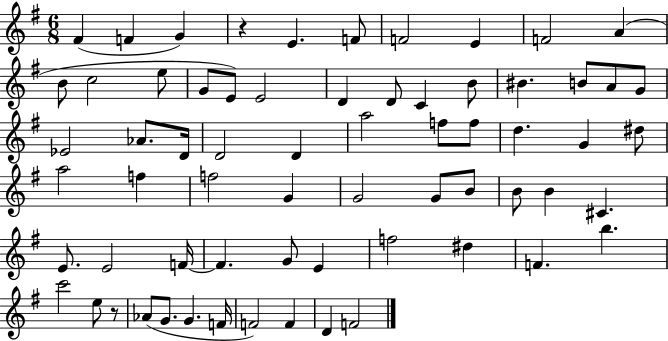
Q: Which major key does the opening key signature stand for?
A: G major